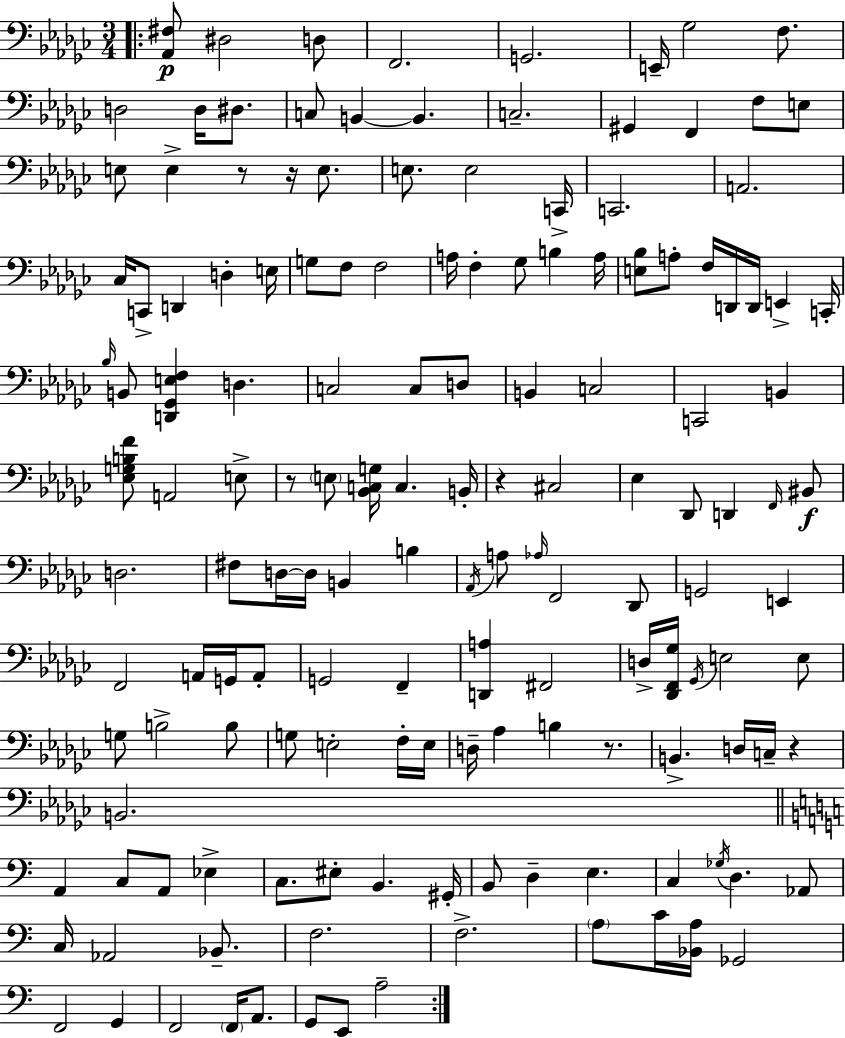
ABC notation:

X:1
T:
M:3/4
L:1/8
K:Ebm clef=bass
|: !p![A,,^F,] ^D,4 =D, | F,,6 | =G,,6 | !tenuto!=E,,/2 G,4 F,3/2 |
=D,4 =D,/2 ^D,3/2 | =C, =B,,2- =B,,3 | !tenuto!=C,6 | ^G,,2 F,,2 F, =E, |
=E, !accent!=E,2 z z/2 =E,3/2 | =E,3/2 =E,4 !accent!=C,,/2 | =C,,6 | =A,,6 |
C,/2 !accent!=C,, =D,,2 .=D,2 =E,/2 | =G, F, F,4 | =A,/2 .F,2 G, =B,2 =A,/2 | [=E,B,] .=A, F,/2 =D,,/2 =D,,/2 !accent!=E,,2 .=C,,/2 |
{B,/2} =B,, [=D,,G,,=E,F,]2 =D,3 | =C,4 =C, =D, | =B,,2 =C,4 | =C,,4 =B,,2 |
[E,=G,=B,F] =A,,4 !accent!=E, | z =E, [B,,=C,=G,]/2 =C,3 .=B,,/2 | z2 ^C,4 | E,2 D,, =D,,2 {F,,/2} !f!^B,, |
=D,6 | ^F, =D,/2- =D,/2 =B,,2 =B,2 | {/A,,/2} =A, {_A,/2} F,,4 D,, | =G,,4 =E,,2 |
F,,4 =A,,/2 =G,,/2 .=A,, | =G,,4 !tenuto!F,,2 | [=D,,=A,]2 ^F,,4 | !accent!=D,/2 [_D,,F,,G,]/2 {/G,,/2} =E,4 =E, |
=G, !accent!=B,4 =B, | =G, .=E,4 .F,/2 =E,/2 | !tenuto!=D,/2 A,2 =B,2 z3/2 | !accent!=B,,3 =D,/2 !tenuto!=C,/2 z2 |
=B,,6 ||
K:Am clef=bass
A,,2 C, A,, !accent!_E,2 | C,3/2 .^E, B,,3 .^G,,/2 | B,, !tenuto!D,2 E,3 | C,2 {/_G,/2} D,3 _A,, |
C,/2 _A,,4 !tenuto!_B,,3/2 | F,6 | !accent!F,6 | A, C/2 [_B,,A,]/2 _G,,4 |
F,,4 G,,2 | F,,4 F,,/2 A,,3/2 | G,, E,, !tenuto!A,4 :|